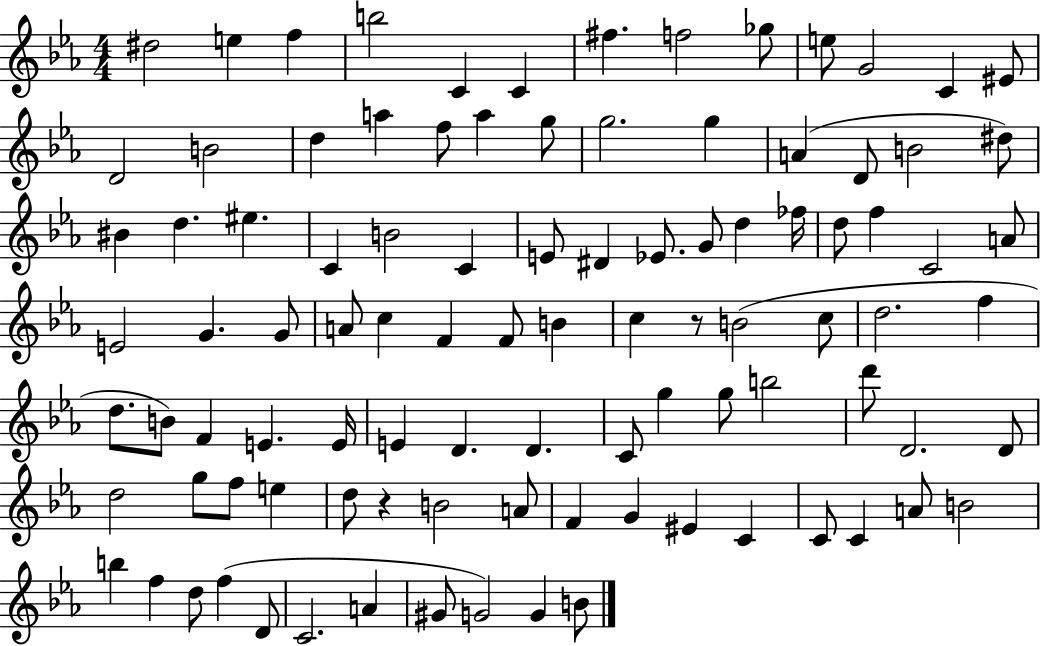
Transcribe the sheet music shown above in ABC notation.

X:1
T:
M:4/4
L:1/8
K:Eb
^d4 =e2 f2 | =b4 C2 C2 | ^f3 =f4 _g | =e G4 C2 ^E |
D4 =B4 | d2 =a2 f =a2 g | g6 g2 | (=A2 D =B4 ^d) |
^B2 d3 ^e3 | C2 =B4 C2 | =E ^D2 _E3/2 G =d2 _f/2 | d f2 C4 =A |
=E4 G3 G | =A c2 F2 F =B2 | c2 z (=B4 c | d6 f2 |
d3/2 =B) F2 =E3 =E/2 | =E2 D3 D3 | C g2 g =b4 | d' D6 D |
d4 g f =e2 | d z2 =B4 =A | F2 G2 ^E2 C2 | C C2 =A =B4 |
=b2 f2 d (f2 D | C6 =A2 | ^G =G4) =G2 =B |]